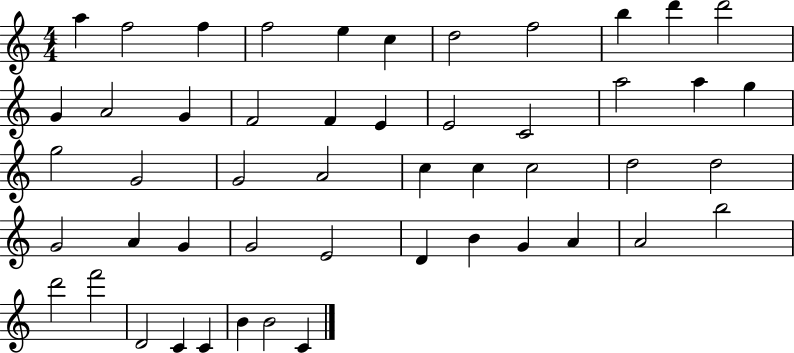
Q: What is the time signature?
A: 4/4